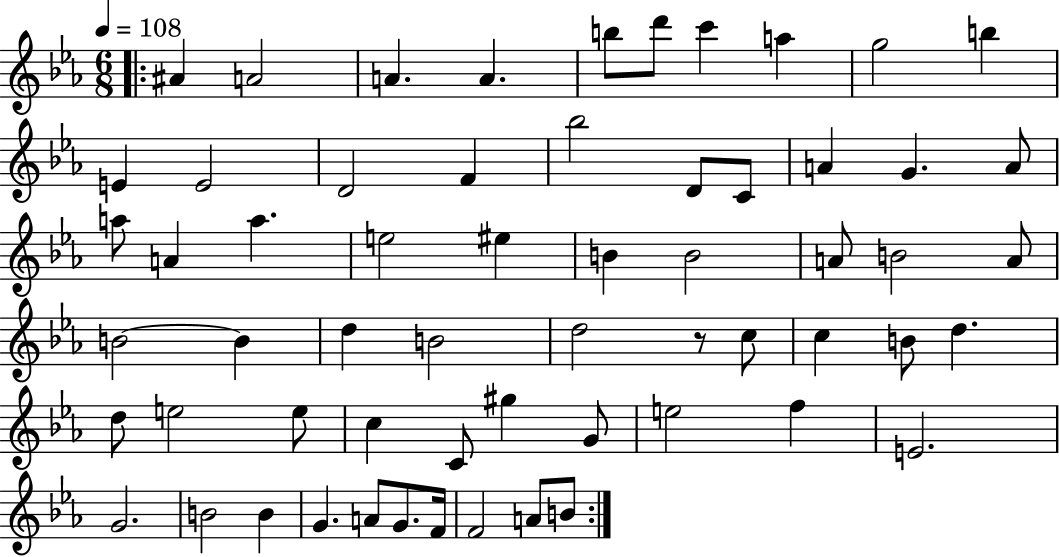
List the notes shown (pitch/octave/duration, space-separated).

A#4/q A4/h A4/q. A4/q. B5/e D6/e C6/q A5/q G5/h B5/q E4/q E4/h D4/h F4/q Bb5/h D4/e C4/e A4/q G4/q. A4/e A5/e A4/q A5/q. E5/h E#5/q B4/q B4/h A4/e B4/h A4/e B4/h B4/q D5/q B4/h D5/h R/e C5/e C5/q B4/e D5/q. D5/e E5/h E5/e C5/q C4/e G#5/q G4/e E5/h F5/q E4/h. G4/h. B4/h B4/q G4/q. A4/e G4/e. F4/s F4/h A4/e B4/e